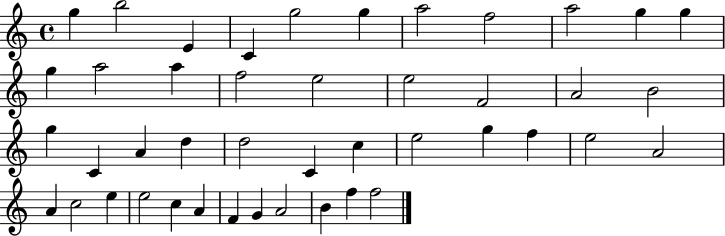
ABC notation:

X:1
T:
M:C
L:1/8
K:C
g2 b4 E2 | C2 g4 g2 | a4 f4 | a4 g2 g2 |
g2 a4 a2 | f4 e4 | e4 F4 | A4 B4 |
g2 C2 A2 d2 | d4 C2 c2 | e4 g2 f2 | e4 A4 |
A2 c4 e2 | e4 c2 A2 | F2 G2 A4 | B2 f2 f4 |]